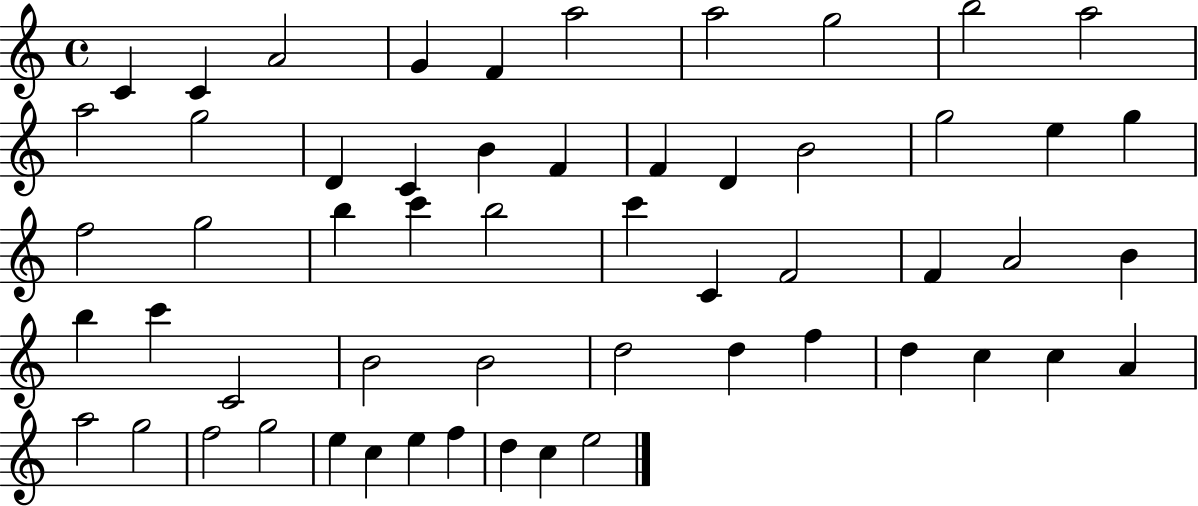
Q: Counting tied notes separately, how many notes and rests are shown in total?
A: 56